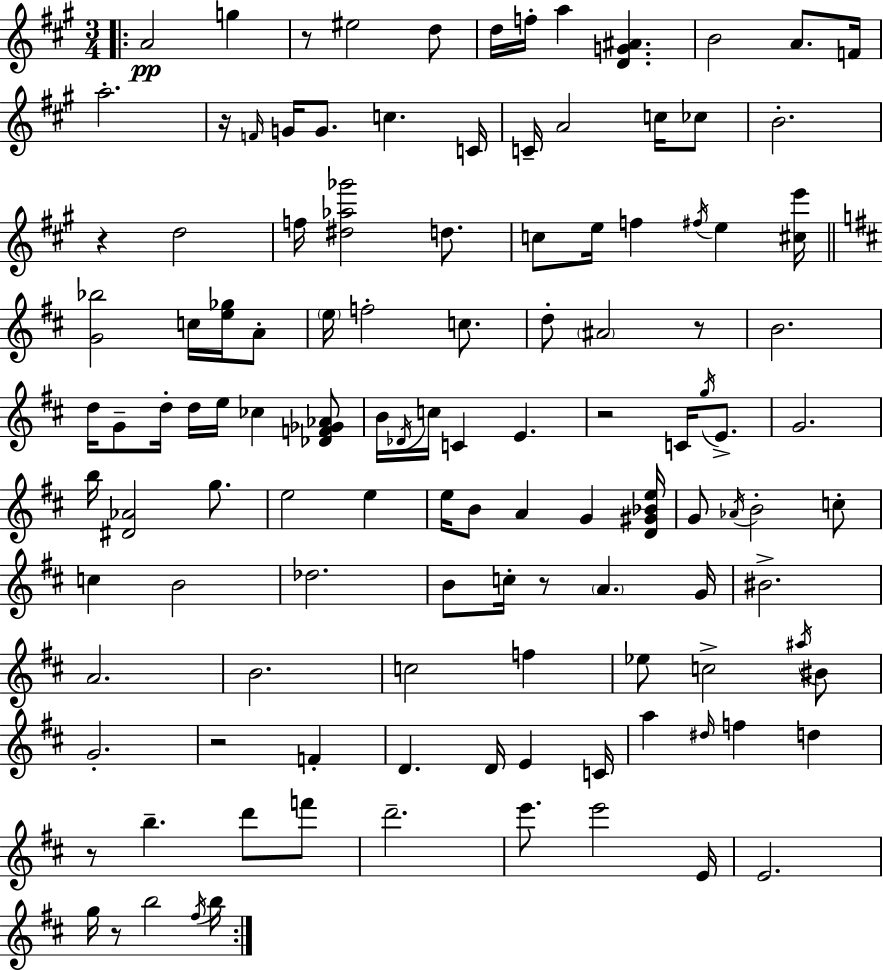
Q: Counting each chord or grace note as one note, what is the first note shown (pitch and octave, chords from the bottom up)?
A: A4